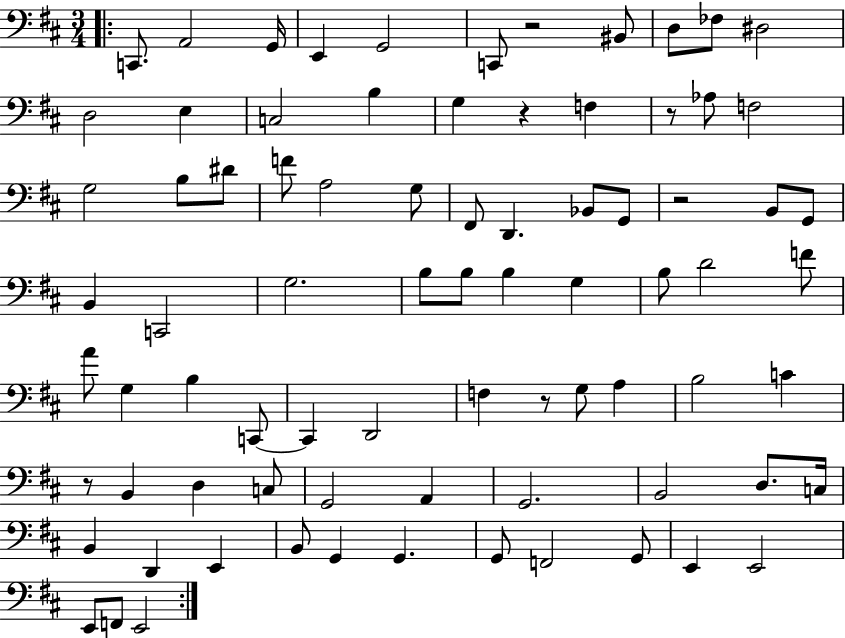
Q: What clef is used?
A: bass